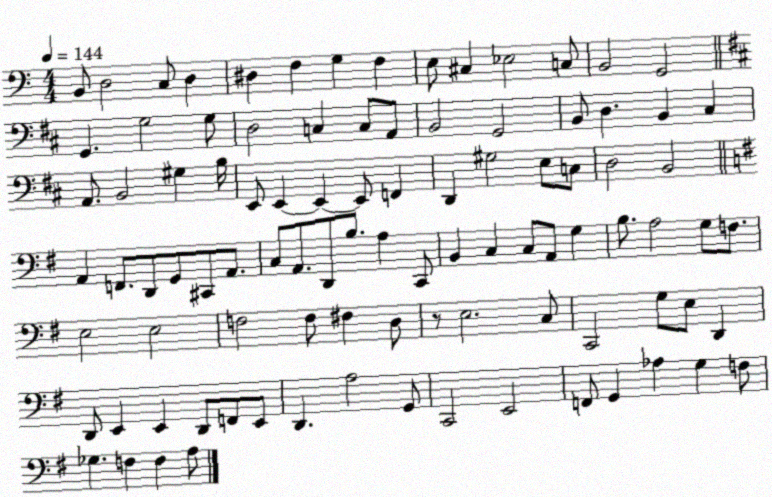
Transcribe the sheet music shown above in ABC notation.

X:1
T:
M:4/4
L:1/8
Q:1/4=144
K:C clef=bass
B,, D,4 C, D,2 | ^D,2 F,2 G,2 F,2 | E, ^C,2 _E,4 =C, | B,,4 G,,4 ||
K:D clef=bass
G,,3 G,4 G, | D,4 =C,2 =C, A,, | B,,4 G,,4 | B,, D,3 B,,2 C,2 |
A,,3/2 B,,4 ^G,2 B,/2 | E,, E,,2- E,,2- E,, =F,,2 | D,,2 ^G,4 E, =C, | D,4 B,,4 ||
K:G clef=bass
A,,2 =F,,3/2 D,, G,, ^C,, A,,3/2 | C, A,,3/2 D,, B,3/2 A,2 C,, | B,,2 C,2 C, A,, G,2 | B,3/2 A,4 G, =F,3/2 |
E,4 E,4 | =F,4 =F, ^F,2 D, | z E,6 C, | C,,4 G, E, D,,2 |
D,, E,,2 E,,2 D,, =F,, E,, | D,,3 A,4 G,, | C,,4 E,,4 | =F,, G,,2 _A,2 G,2 =F, |
_G,3 =F,2 =F,2 A, |]